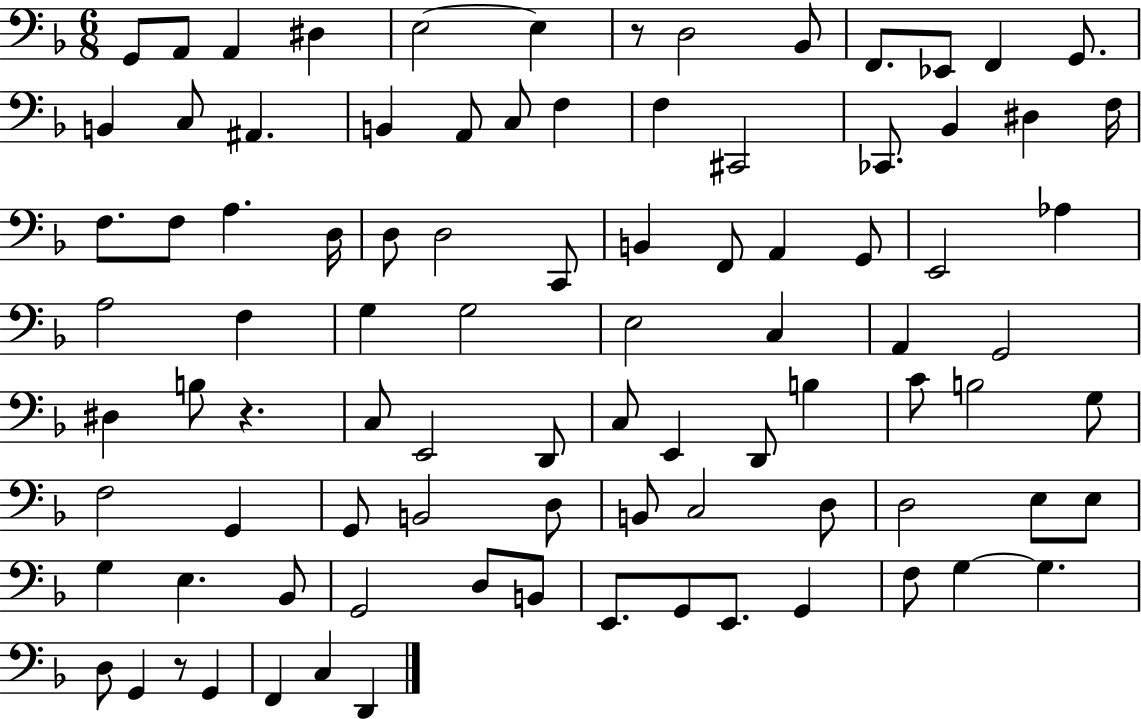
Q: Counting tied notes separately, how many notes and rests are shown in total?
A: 91